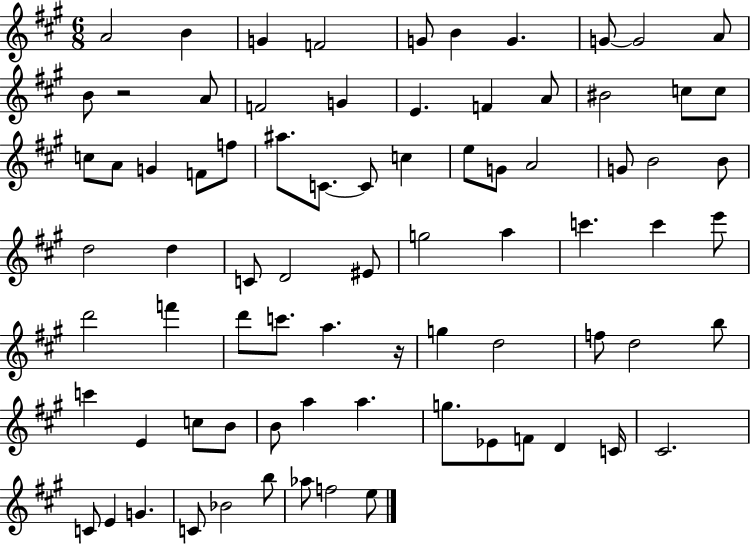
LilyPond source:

{
  \clef treble
  \numericTimeSignature
  \time 6/8
  \key a \major
  a'2 b'4 | g'4 f'2 | g'8 b'4 g'4. | g'8~ g'2 a'8 | \break b'8 r2 a'8 | f'2 g'4 | e'4. f'4 a'8 | bis'2 c''8 c''8 | \break c''8 a'8 g'4 f'8 f''8 | ais''8. c'8.~ c'8 c''4 | e''8 g'8 a'2 | g'8 b'2 b'8 | \break d''2 d''4 | c'8 d'2 eis'8 | g''2 a''4 | c'''4. c'''4 e'''8 | \break d'''2 f'''4 | d'''8 c'''8. a''4. r16 | g''4 d''2 | f''8 d''2 b''8 | \break c'''4 e'4 c''8 b'8 | b'8 a''4 a''4. | g''8. ees'8 f'8 d'4 c'16 | cis'2. | \break c'8 e'4 g'4. | c'8 bes'2 b''8 | aes''8 f''2 e''8 | \bar "|."
}